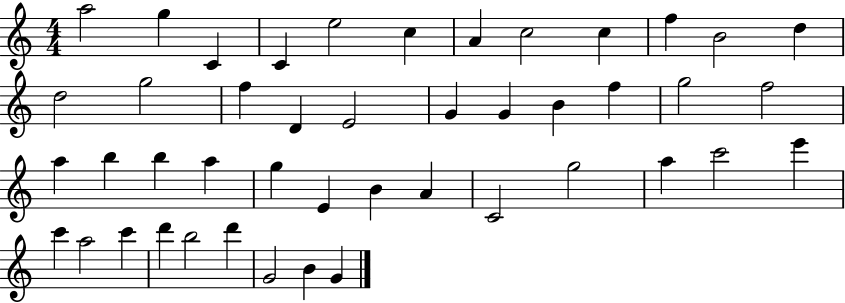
X:1
T:
M:4/4
L:1/8
K:C
a4 g2 C2 | C2 e4 c2 | A2 c4 c2 | f2 B4 d2 |
d4 g4 | f2 D2 E4 | G2 G2 B2 f2 | g4 f4 |
a2 b2 b2 a2 | g2 E2 B2 A2 | C4 g4 | a2 c'4 e'2 |
c'2 a4 c'2 | d'2 b4 d'2 | G4 B2 G2 |]